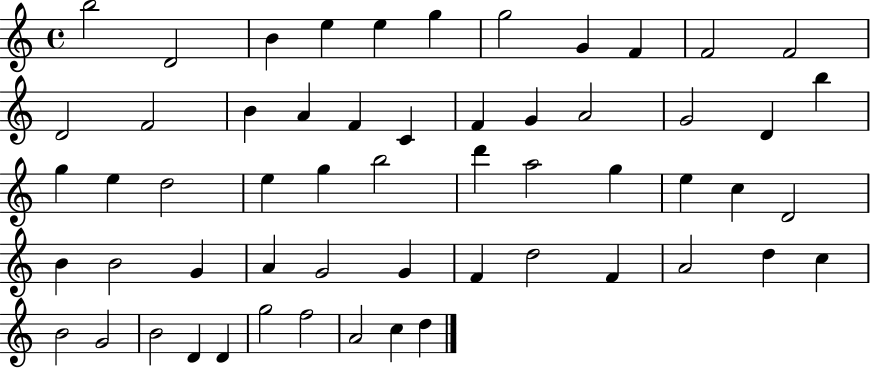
B5/h D4/h B4/q E5/q E5/q G5/q G5/h G4/q F4/q F4/h F4/h D4/h F4/h B4/q A4/q F4/q C4/q F4/q G4/q A4/h G4/h D4/q B5/q G5/q E5/q D5/h E5/q G5/q B5/h D6/q A5/h G5/q E5/q C5/q D4/h B4/q B4/h G4/q A4/q G4/h G4/q F4/q D5/h F4/q A4/h D5/q C5/q B4/h G4/h B4/h D4/q D4/q G5/h F5/h A4/h C5/q D5/q